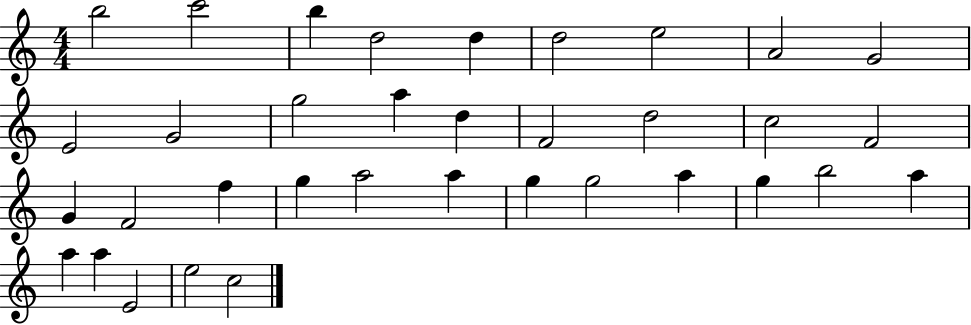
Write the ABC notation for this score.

X:1
T:
M:4/4
L:1/8
K:C
b4 c'4 | b2 d4 d2 | d4 e4 | A4 G4 |
E4 G4 | g4 a2 d2 | F4 d4 | c4 F4 |
G2 F4 f2 | g2 a4 a2 | g2 g4 a2 | g2 b4 a2 |
a2 a2 E4 | e4 c4 |]